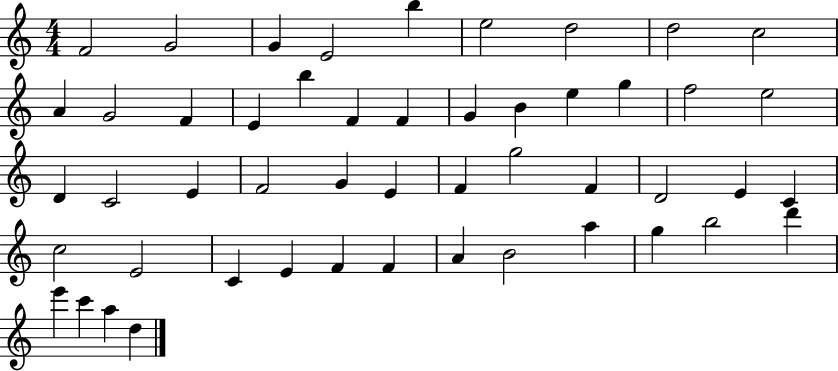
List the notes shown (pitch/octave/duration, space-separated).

F4/h G4/h G4/q E4/h B5/q E5/h D5/h D5/h C5/h A4/q G4/h F4/q E4/q B5/q F4/q F4/q G4/q B4/q E5/q G5/q F5/h E5/h D4/q C4/h E4/q F4/h G4/q E4/q F4/q G5/h F4/q D4/h E4/q C4/q C5/h E4/h C4/q E4/q F4/q F4/q A4/q B4/h A5/q G5/q B5/h D6/q E6/q C6/q A5/q D5/q